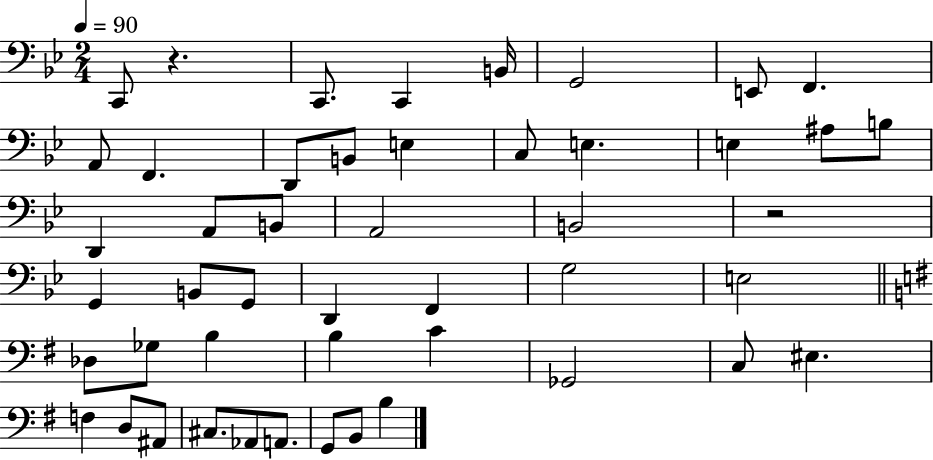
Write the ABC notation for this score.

X:1
T:
M:2/4
L:1/8
Q:1/4=90
K:Bb clef=bass
C,, z3 | C,,3/2 C,,2 =B,,/2 | G,,4 | =E,, F,,3 |
A,, F,,3 | D,, =B,, =E,2 | C, =E,3 | =E,2 ^A, =B, |
D,,2 A,, =B,, | A,,4 | =B,,4 | z4 |
G,,2 =B,, G,, | D,,2 F,,2 | G,4 | =E,4 ||
K:Em clef=bass
_D, _G, B,2 | B,2 C2 | _G,,4 | C, ^E,3 |
=F,2 D, ^A,, | ^C,3/2 _A,, =A,,3/2 | G,, B,, B,2 |]